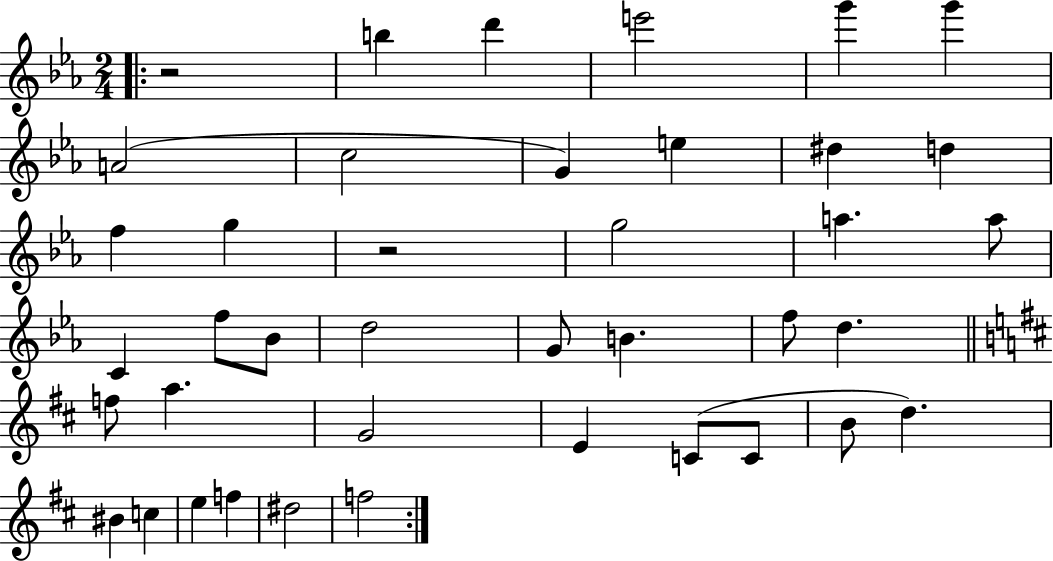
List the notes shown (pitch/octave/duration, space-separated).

R/h B5/q D6/q E6/h G6/q G6/q A4/h C5/h G4/q E5/q D#5/q D5/q F5/q G5/q R/h G5/h A5/q. A5/e C4/q F5/e Bb4/e D5/h G4/e B4/q. F5/e D5/q. F5/e A5/q. G4/h E4/q C4/e C4/e B4/e D5/q. B#4/q C5/q E5/q F5/q D#5/h F5/h